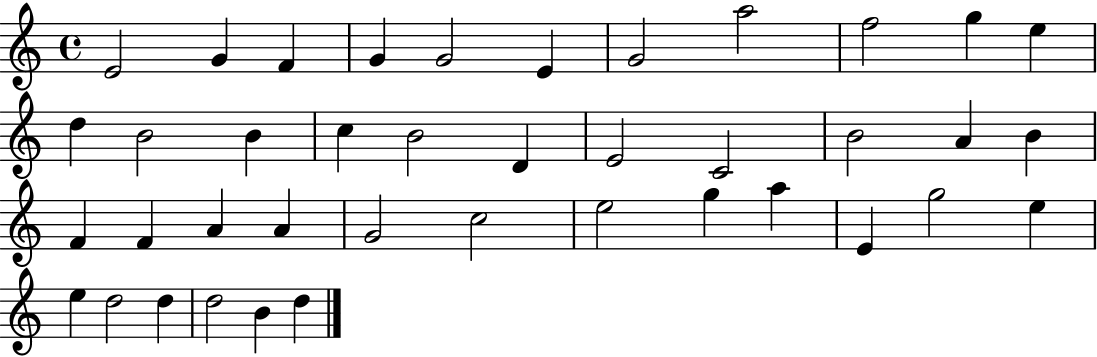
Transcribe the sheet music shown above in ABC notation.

X:1
T:
M:C
L:1/8
K:C
E4 G2 F2 | G2 G4 E2 | G4 a4 | f4 g2 e2 |
d2 B4 B2 | c2 B4 D2 | E4 C4 | B4 A2 B2 |
F2 F2 A2 A2 | G4 c4 | e4 g2 a2 | E2 g4 e2 |
e2 d4 d2 | d4 B2 d2 |]